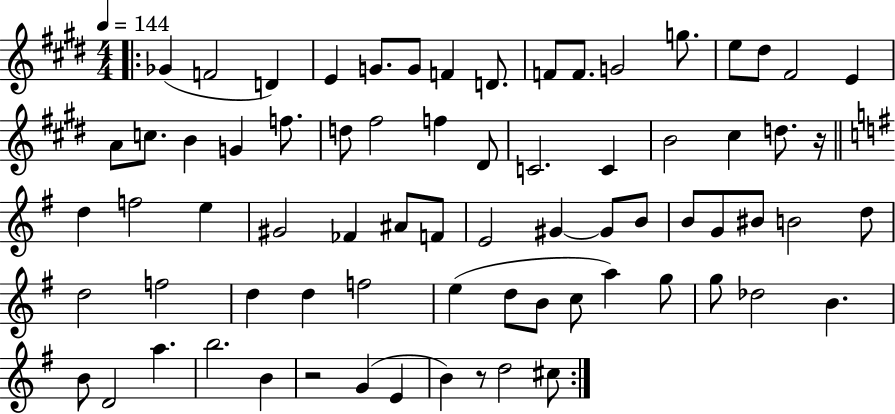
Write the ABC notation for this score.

X:1
T:
M:4/4
L:1/8
Q:1/4=144
K:E
|: (_G2 =F4 =D2) | E2 =G3/2 =G =F2 =D3/2 | =F =F3/2 =G4 =g3/2 | e d F4 E2 |
A =c3/2 B2 =G2 =f3/2 | =d f4 =f2 ^D | =C6 =C2 | B4 c2 =d3/2 z/2 ||
K:G
d2 =f4 e2 | ^G4 _F2 ^A =F | E4 ^G2- ^G B | B G ^B =B4 d |
d4 =f4 | d2 d2 =f4 | (e2 d B c a2) g | g _d4 B3 |
B D4 a3 | b6 B2 | z4 (G2 E2 | B2) z d4 ^c :|